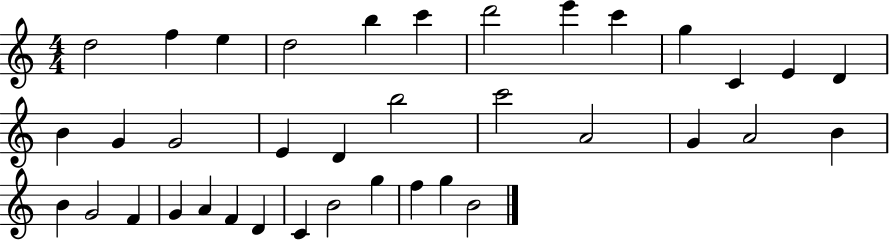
X:1
T:
M:4/4
L:1/8
K:C
d4 f2 e2 | d4 b2 c'2 | d'4 e'2 c'2 | g2 C2 E2 D2 |
B2 G2 G4 | E2 D2 b4 | c'4 A4 | G2 A4 B2 |
B2 G4 F2 | G2 A2 F2 D2 | C2 B4 g2 | f2 g2 B4 |]